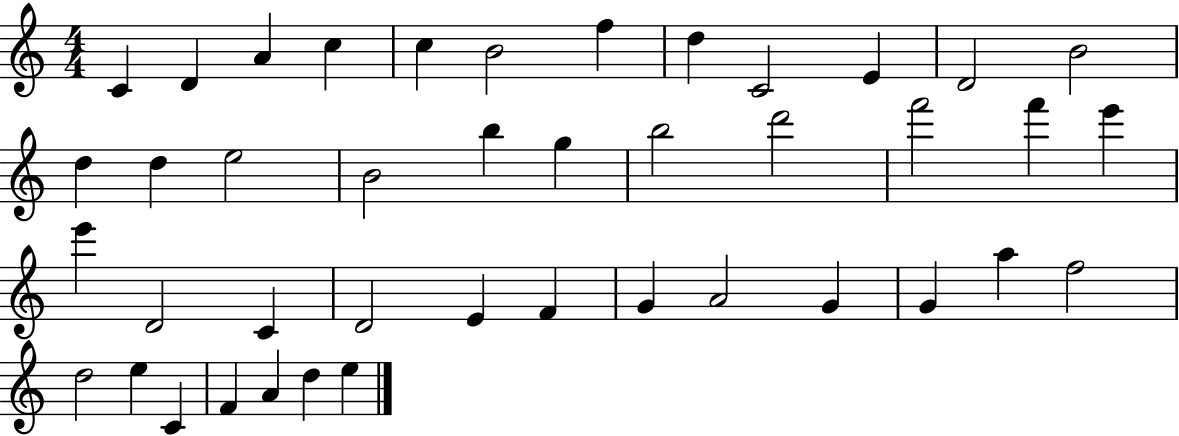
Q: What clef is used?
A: treble